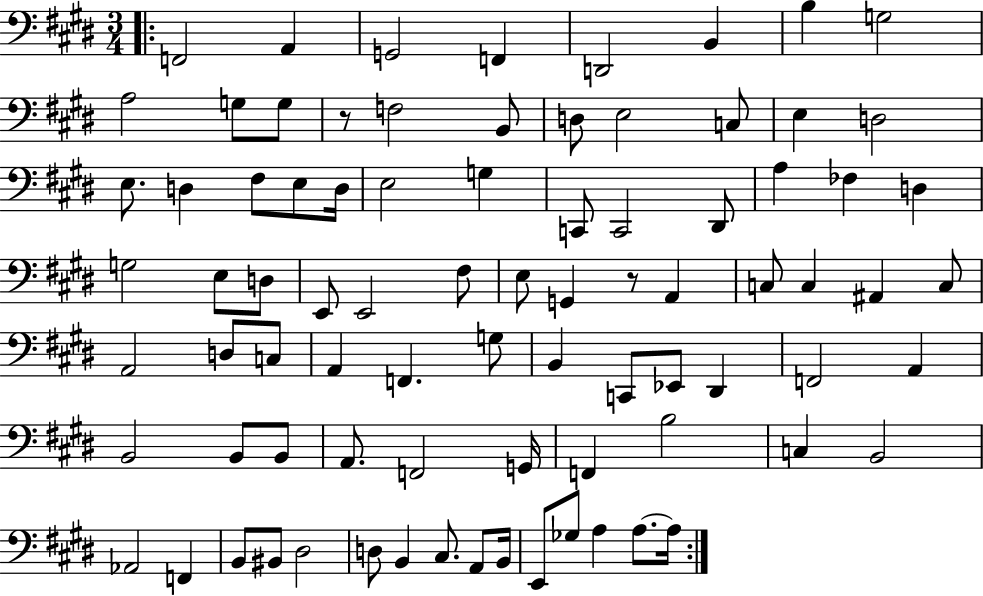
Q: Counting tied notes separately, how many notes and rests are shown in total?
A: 83